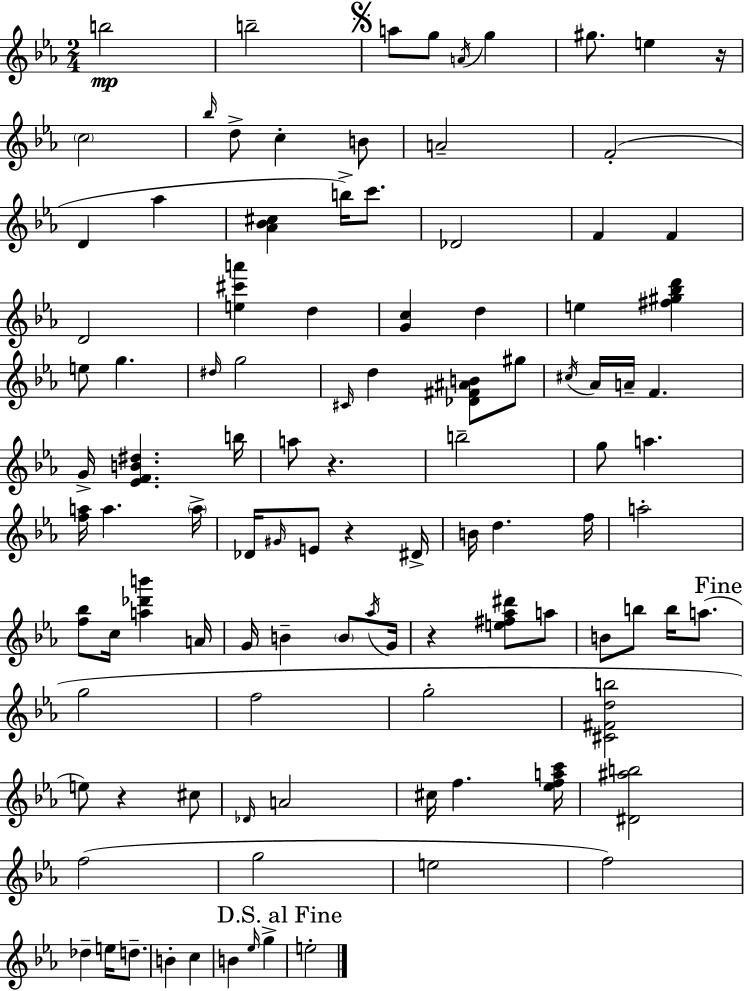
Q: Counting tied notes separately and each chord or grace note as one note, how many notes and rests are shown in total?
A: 105